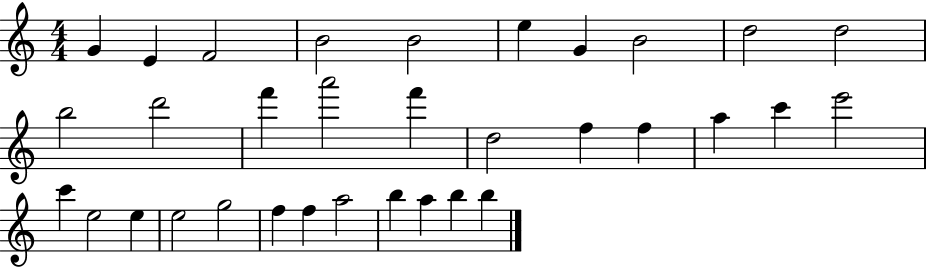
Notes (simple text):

G4/q E4/q F4/h B4/h B4/h E5/q G4/q B4/h D5/h D5/h B5/h D6/h F6/q A6/h F6/q D5/h F5/q F5/q A5/q C6/q E6/h C6/q E5/h E5/q E5/h G5/h F5/q F5/q A5/h B5/q A5/q B5/q B5/q